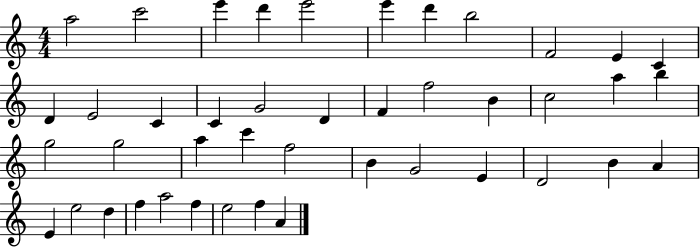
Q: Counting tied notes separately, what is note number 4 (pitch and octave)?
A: D6